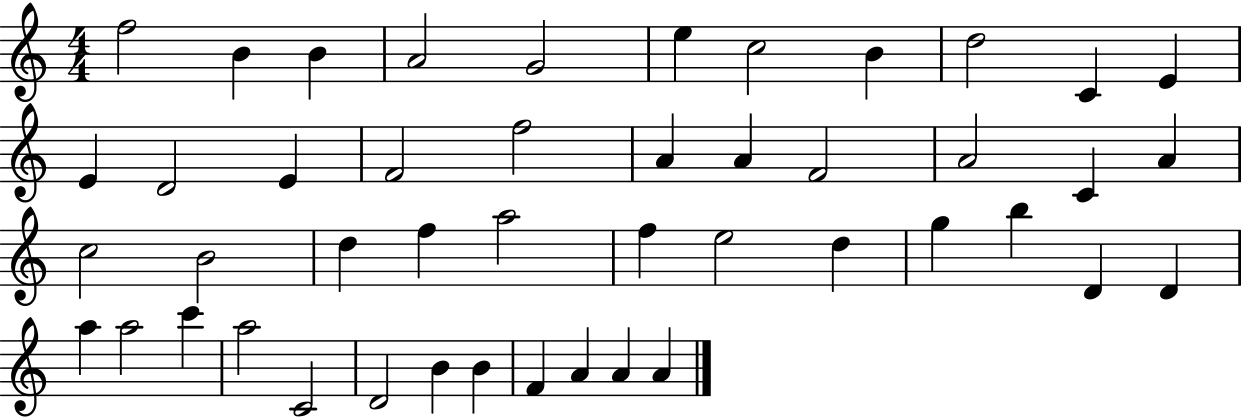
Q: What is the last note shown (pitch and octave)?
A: A4